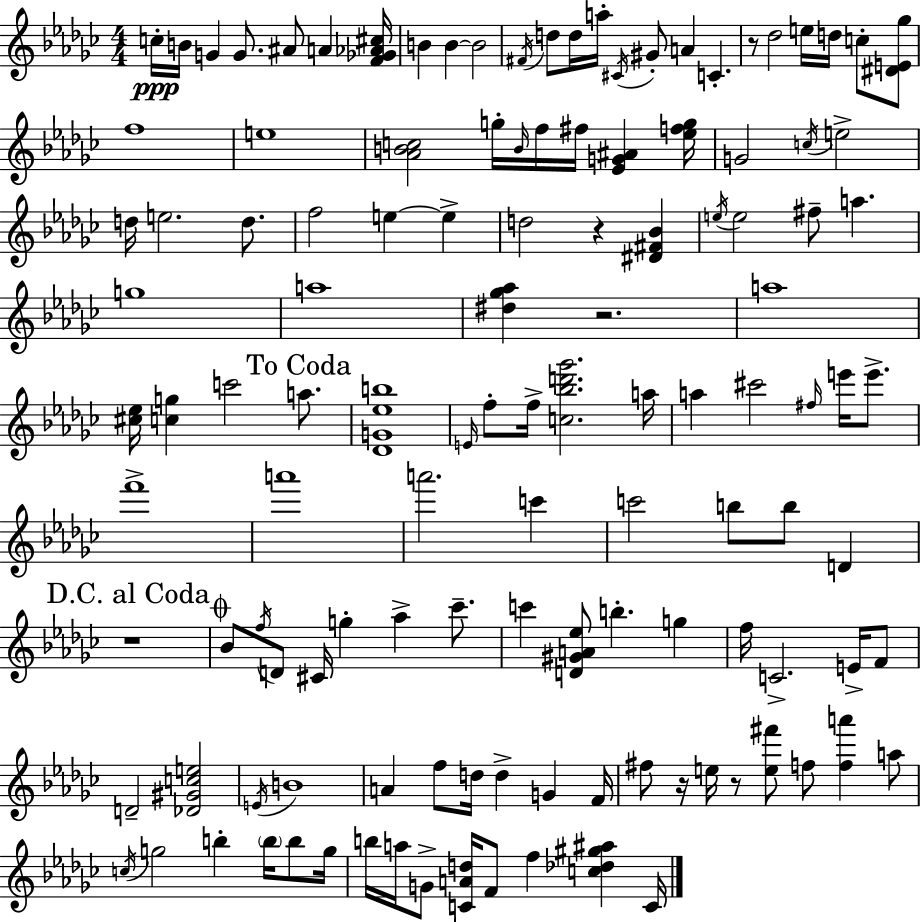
X:1
T:
M:4/4
L:1/8
K:Ebm
!ppp!.=c/2 =B/2 =G2 =G3/2 ^A =A2 [F_G_A^c]/2 | =B2 =B2- =B4 | {/^F/2} =d =d/2 .=a/2 {/^C/2} .^G =A2 .=C3 | z d4 =e/2 =d/2 .=c [^D=Eg] |
f8 | =e8 | [A=B=c]4 .=g/2 {=B/2} f/2 ^f/2 [E=G^A]2 [e=f=g]/2 | =G4 {/=c/2} !accent!=e4 |
=d/2 =e6 =d3/2 | f4 =e2- !accent!=e2 | =d4 z2 [^D^FB]2 | {/=e/2} =e4 !tenuto!^f =a3 |
=g8 | =a8 | [^dga]2 z6 | =a8 |
[^ce]/2 [=c=g]2 =c'4 =a3/2 "^To Coda"| [D=Ge=b]8 | {=E/2} .f !accent!f/2 [=cb=d'g']6 =a/2 | =a2 ^c'4 {^f/2} =e'/2 !accent!=e'3/2 |
!accent!f'8 | =a'8 | =a'6 =c'2 | =c'4 =b =b =D2 |
z8 "^D.C. al Coda"| !coda!B {/f/2} =D ^C/2 .=g2 !accent!a2 !tenuto!_c'3/2 | =c'2 [=D^G=Ae] .=b3 =g2 | f/2 !accent!=C6 !accent!=E/2 F |
!tenuto!=D4 [_D^G=c=e]4 | {/=E/2} =B8 | =A2 f =d/2 !accent!=d2 =G2 F/2 | ^f z/2 =e/2 z [=e^f'] =f [=f=a']2 =a |
{/=c/2} =g4 .=b2 =b/2 =b =g/2 | =b/2 =a/2 !accent!=G [=C=A=d]/2 F f2 [=c_d^g^a]2 =C/2 |]